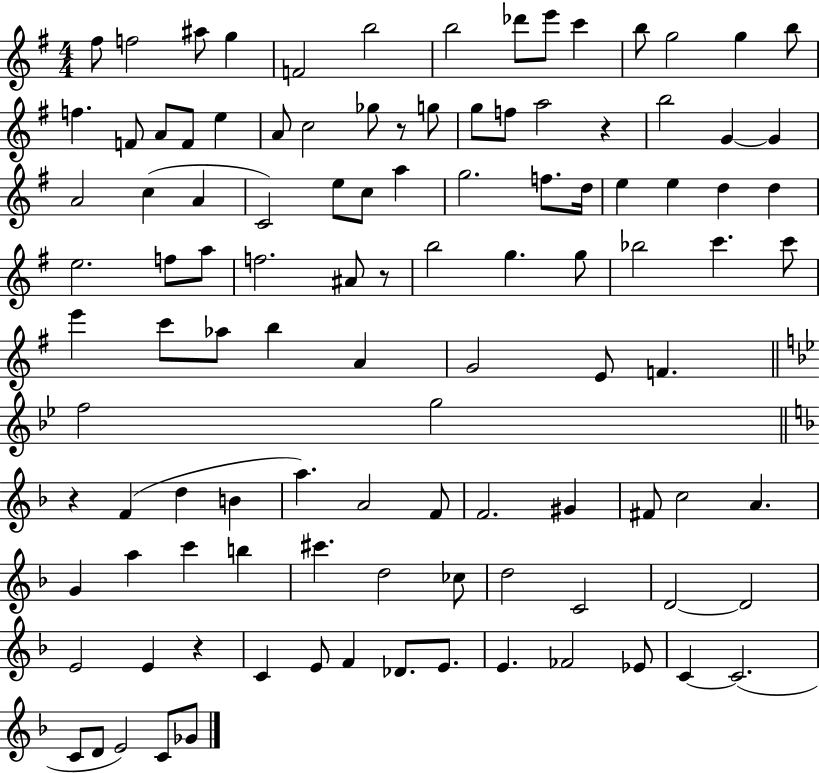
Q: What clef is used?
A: treble